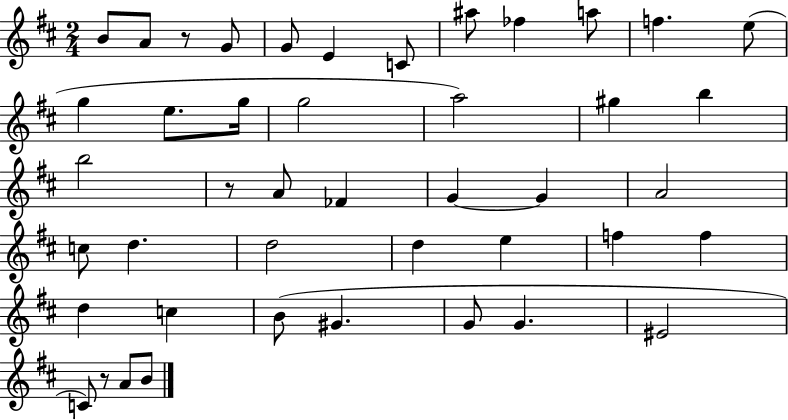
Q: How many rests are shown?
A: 3